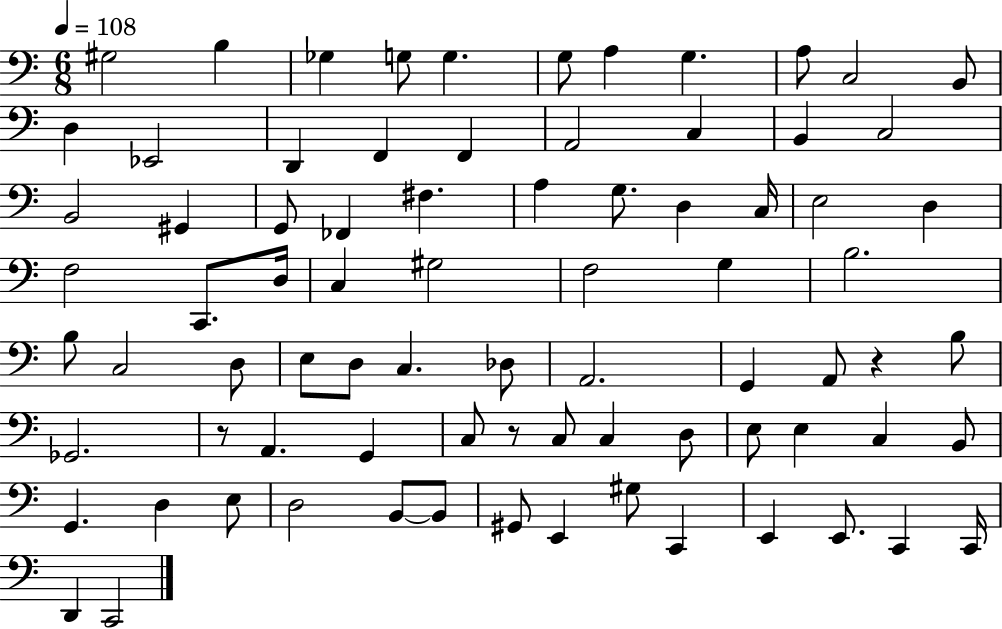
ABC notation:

X:1
T:
M:6/8
L:1/8
Q:1/4=108
K:C clef=bass
^G,4 B,2 | _G,2 =G, =G,3 | G, A,2 G,3 | A, C,4 B,, |
D,2 _E,,4 | D,,2 F,,2 F,,2 | A,,4 C,2 | B,,2 C,4 |
B,,4 ^G,,2 | G,, _F,,2 ^F,3 | A,2 G,3/2 D,2 C,/2 | E,4 D,2 |
F,4 C,,3/2 D,/2 | C,2 ^G,4 | F,4 G,2 | B,6 |
B, C,4 D, | E, D, C,3 _D, | A,,6 | G,,2 A,, z2 B, |
_G,,6 | z A,,3 G,,2 | C, z C, C,2 D, | E, E,2 C,2 B,, |
G,,3 D,2 E, | D,4 B,,- B,, | ^G,, E,,2 ^G, C,,2 | E,,2 E,,3/2 C,,2 C,,/2 |
D,,2 C,,4 |]